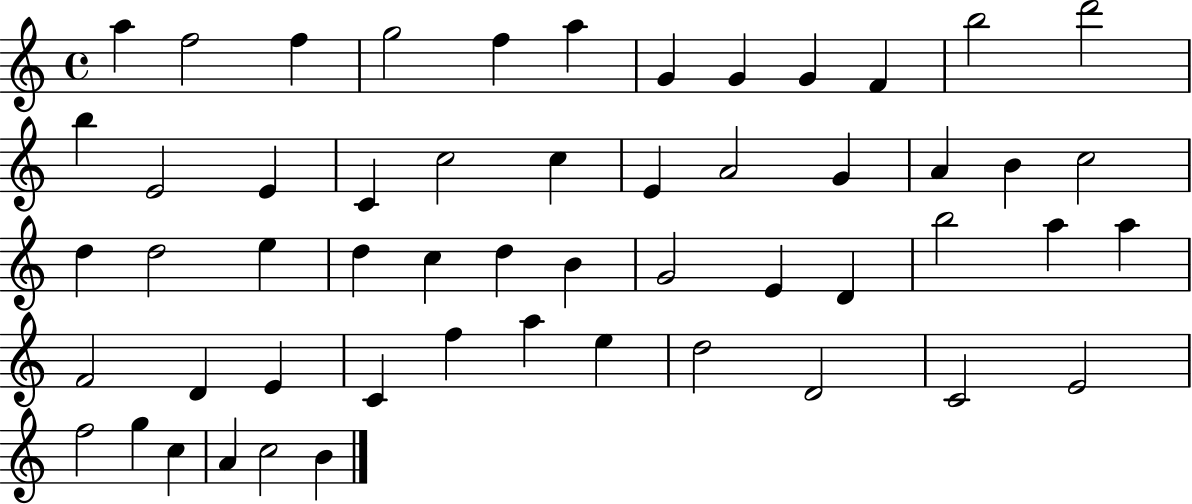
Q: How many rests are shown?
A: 0